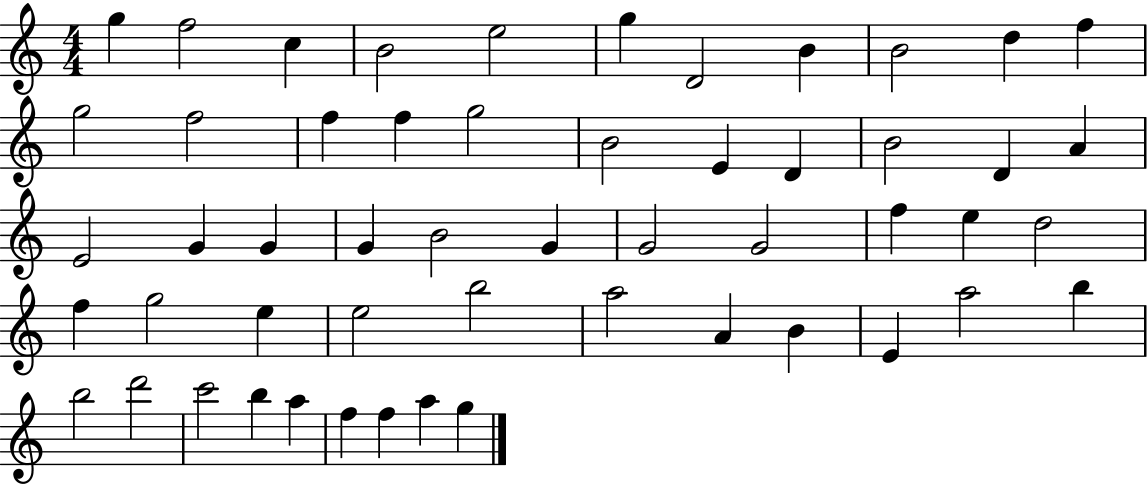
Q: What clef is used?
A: treble